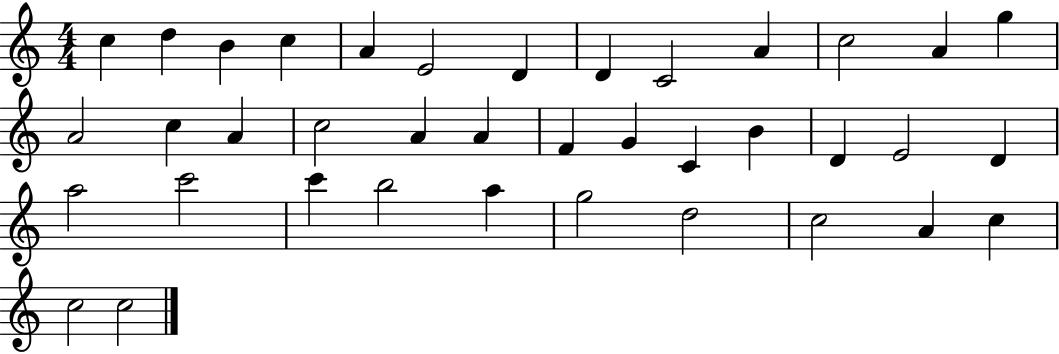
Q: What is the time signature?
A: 4/4